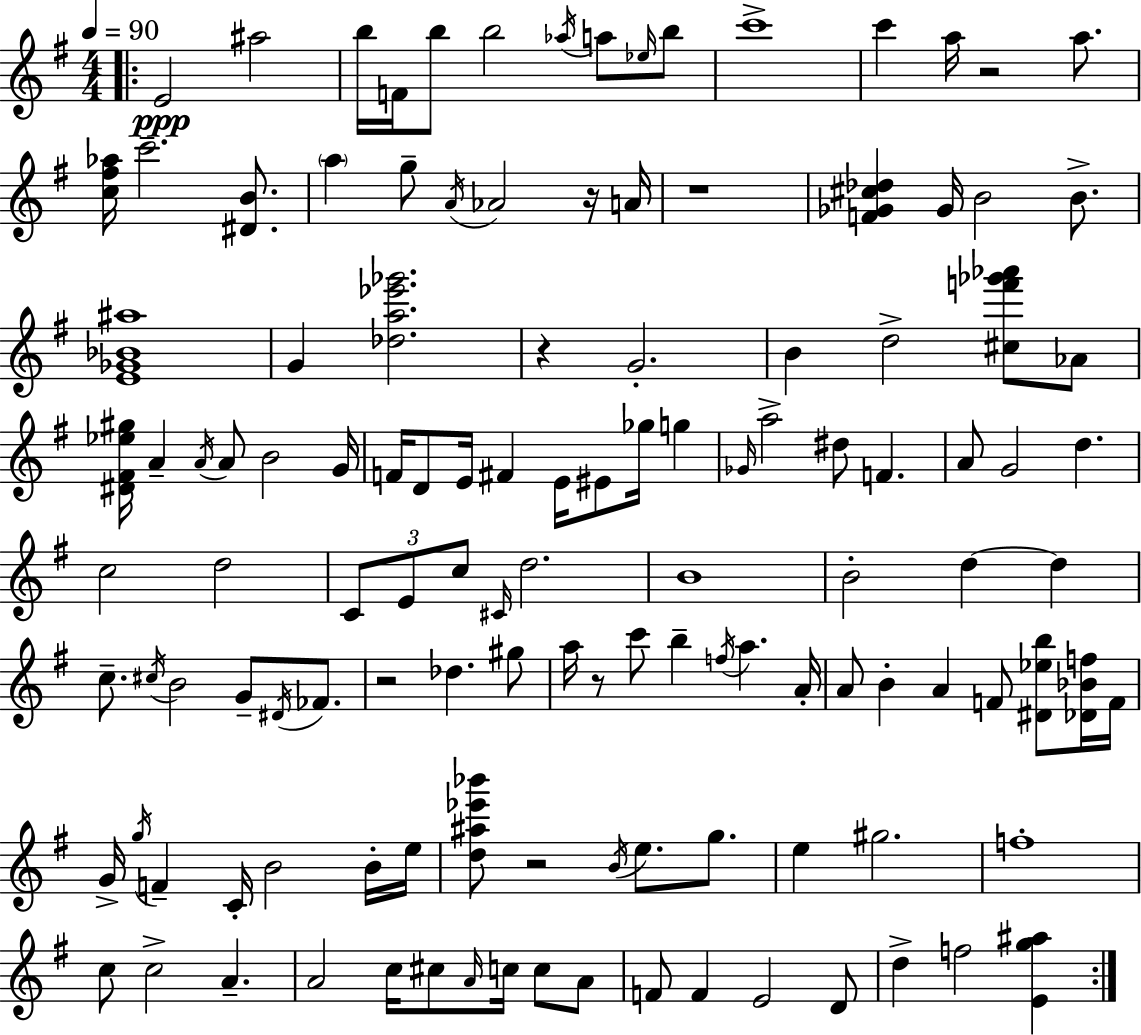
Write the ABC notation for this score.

X:1
T:
M:4/4
L:1/8
Q:1/4=90
K:G
|: !ppp!E4 ^a4 | b/2 =F/2 b b4 {/_a/2} =a {_e/2} b | !accent!c'8 | c'2 a/2 z4 a3/2 |
[cf_a]/2 !tenuto!c'6 [^DB]3/2 | a2 !tenuto!g {/A/2} _A4 z/2 =A/2 | z8 | [=F_G^c_d]2 _G/2 B4 !accent!B3/2 |
[E_G_B^a]8 | G2 [_da_e'_g']6 | z2 .G6 | B2 !accent!d4 [^c=f'_g'_a'] _A |
[^DF_e^g]/2 !tenuto!A2 {/A/2} A B4 =G/2 | =F/2 D E/2 ^F2 E/2 ^E _g/2 =g2 | {_G/2} !accent!a4 ^d =F3 | A G4 d3 |
c4 d4 | (3C E c {^C/2} d6 | B8 | .B4 d2- d2 |
!tenuto!c3/2 {/^c/2} B4 !tenuto!G {/^D/2} _F3/2 | z4 _d3 ^g | a/2 z c' !tenuto!b2 {/=f/2} a3 .A/2 | A .B2 A2 =F [^D_eb] [_D_B=f]/2 =F/2 |
!accent!G/2 {/g/2} !tenuto!=F2 .C/2 B4 .B/2 e/2 | [d^a_e'_b'] z4 {/=B/2} =e3/2 g3/2 | e2 ^g6 | .=f8 |
c !accent!c4 !tenuto!A3 | A4 c/2 ^c {A/2} =c/2 =c A | =F =F2 E4 D | !accent!d2 =f4 [Eg^a]2 :|